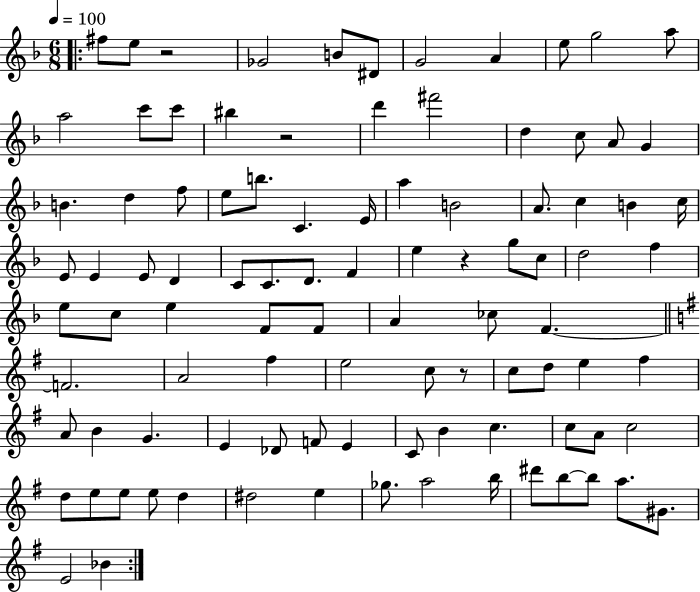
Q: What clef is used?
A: treble